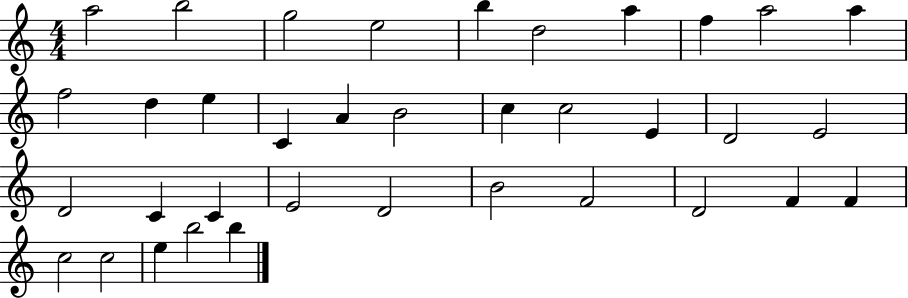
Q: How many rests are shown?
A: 0